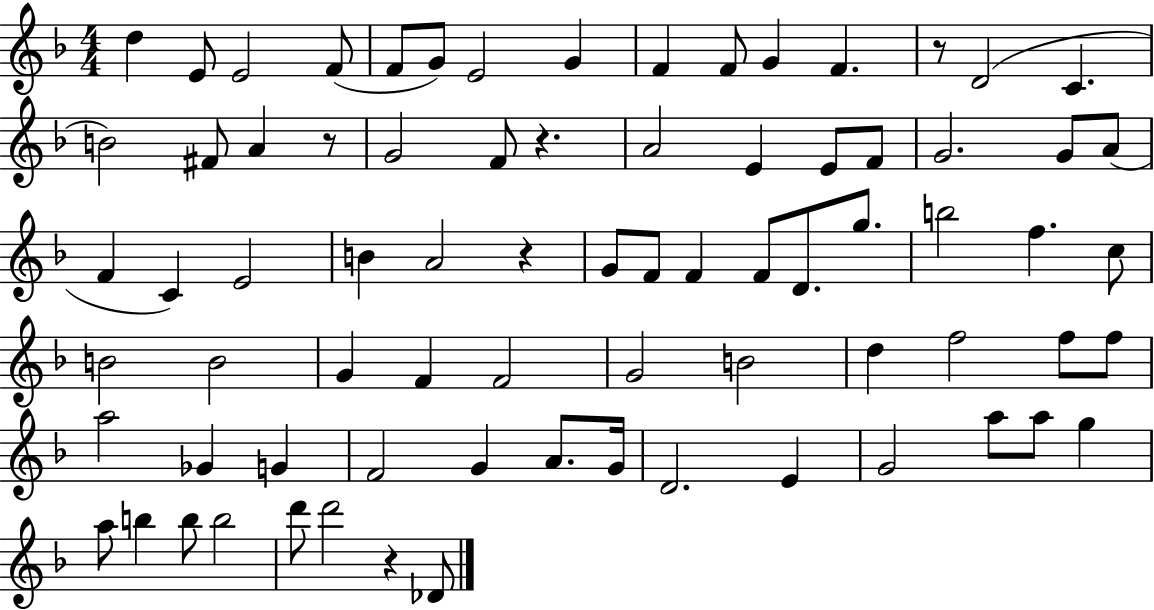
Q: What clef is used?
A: treble